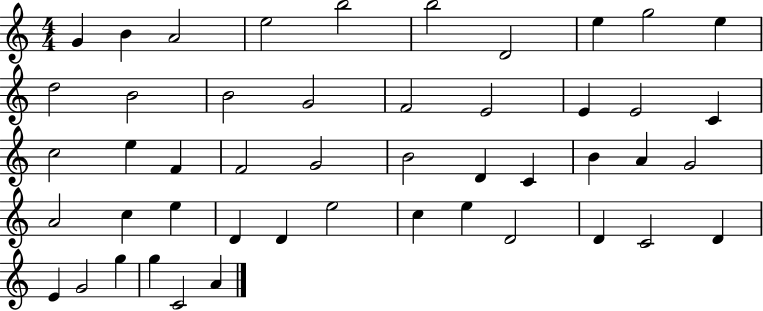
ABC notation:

X:1
T:
M:4/4
L:1/8
K:C
G2 B2 A4 | e4 b4 | b4 D4 | e2 g4 e2 |
d4 B4 | B4 G4 | F4 E4 | E2 E4 C2 |
c4 e2 F2 | F4 G4 | B4 D2 C2 | B2 A2 G4 |
A4 c2 e2 | D2 D2 e4 | c2 e2 D4 | D2 C4 D2 |
E2 G4 g2 | g2 C4 A2 |]